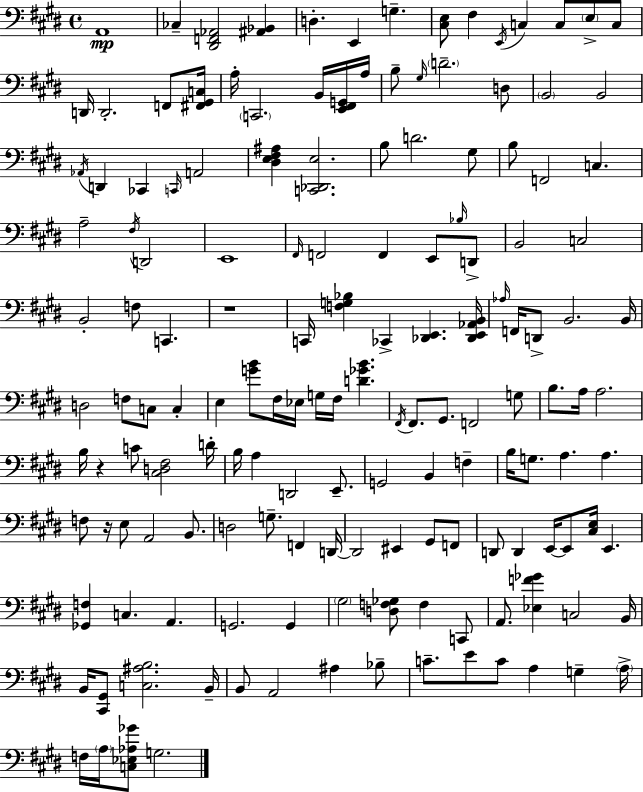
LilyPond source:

{
  \clef bass
  \time 4/4
  \defaultTimeSignature
  \key e \major
  a,1\mp | ces4-- <dis, f, aes,>2 <ais, bes,>4 | d4.-. e,4 g4.-- | <cis e>8 fis4 \acciaccatura { e,16 } c4 c8 \parenthesize e8-> c8 | \break d,16 d,2.-. f,8 <fis, gis, c>16 | a16-. \parenthesize c,2. b,16 <e, fis, g,>16 a16 | b8-- \grace { gis16 } \parenthesize d'2.-- d8 | \parenthesize b,2 b,2 | \break \acciaccatura { aes,16 } d,4 ces,4 \grace { c,16 } a,2 | <dis e fis ais>4 <c, des, e>2. | b8 d'2. gis8 | b8 f,2 c4. | \break a2-- \acciaccatura { fis16 } d,2 | e,1 | \grace { fis,16 } f,2 f,4 e,8 \grace { bes16 } d,8-> | b,2 c2 | \break b,2-. f8 c,4. | r1 | c,16 <f g bes>4 ces,4-> <des, e,>4. <des, e, aes, b,>16 | \grace { aes16 } f,16 d,8-> b,2. b,16 | \break d2 f8 c8 c4-. | e4 <g' b'>8 fis16 ees16 g16 fis16 <d' ges' b'>4. | \acciaccatura { fis,16 } fis,8. gis,8. f,2 g8 | b8. a16 a2. | \break b16 r4 c'8 <cis d fis>2 d'16-. | b16 a4 d,2 e,8.-- | g,2 b,4 f4-- | b16 g8. a4. a4. | \break f8 r16 e8 a,2 b,8. | d2 g8.-- f,4 d,16~ | d,2 eis,4 gis,8 f,8 | d,8 d,4 e,16~ e,8 <cis e>16 e,4. | \break <ges, f>4 c4. a,4. | g,2. g,4 | \parenthesize gis2 <d f ges>8 f4 c,8 | a,8. <ees f' ges'>4 c2 b,16 | \break b,16 <cis, gis,>8 <c ais b>2. b,16-- | b,8 a,2 ais4 bes8-- | c'8.-- e'8 c'8 a4 g4-- \parenthesize a16-> | f16 \parenthesize a16 <c ees aes ges'>8 g2. | \break \bar "|."
}